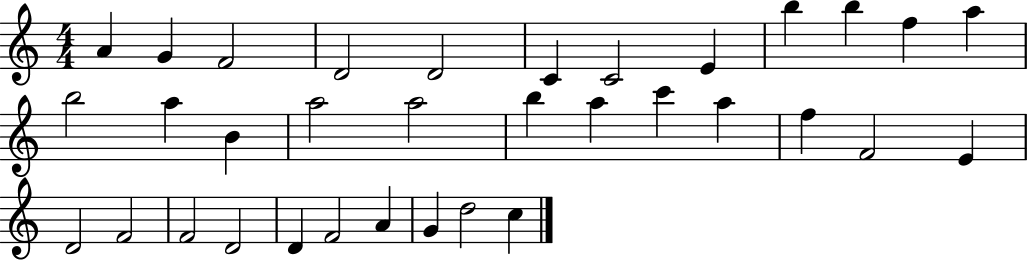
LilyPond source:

{
  \clef treble
  \numericTimeSignature
  \time 4/4
  \key c \major
  a'4 g'4 f'2 | d'2 d'2 | c'4 c'2 e'4 | b''4 b''4 f''4 a''4 | \break b''2 a''4 b'4 | a''2 a''2 | b''4 a''4 c'''4 a''4 | f''4 f'2 e'4 | \break d'2 f'2 | f'2 d'2 | d'4 f'2 a'4 | g'4 d''2 c''4 | \break \bar "|."
}